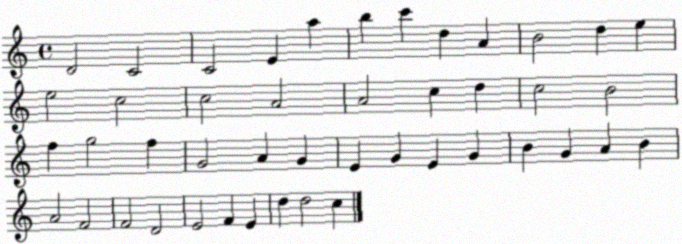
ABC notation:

X:1
T:
M:C
L:1/8
K:C
D4 C4 | C4 E2 a2 | b2 c'2 d2 A2 | B4 d2 e2 |
e4 c4 | c4 A4 | A4 c2 d2 | c4 B4 |
f2 g4 f2 | G4 A2 G2 | E2 G2 E2 G2 | B2 G2 A2 B2 |
A4 F4 | F4 D4 | E4 F2 E2 | d2 d4 c2 |]